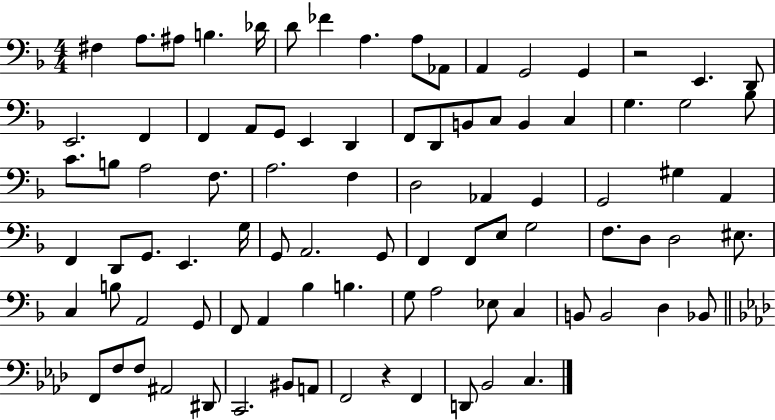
{
  \clef bass
  \numericTimeSignature
  \time 4/4
  \key f \major
  fis4 a8. ais8 b4. des'16 | d'8 fes'4 a4. a8 aes,8 | a,4 g,2 g,4 | r2 e,4. d,8 | \break e,2. f,4 | f,4 a,8 g,8 e,4 d,4 | f,8 d,8 b,8 c8 b,4 c4 | g4. g2 bes8 | \break c'8. b8 a2 f8. | a2. f4 | d2 aes,4 g,4 | g,2 gis4 a,4 | \break f,4 d,8 g,8. e,4. g16 | g,8 a,2. g,8 | f,4 f,8 e8 g2 | f8. d8 d2 eis8. | \break c4 b8 a,2 g,8 | f,8 a,4 bes4 b4. | g8 a2 ees8 c4 | b,8 b,2 d4 bes,8 | \break \bar "||" \break \key f \minor f,8 f8 f8 ais,2 dis,8 | c,2. bis,8 a,8 | f,2 r4 f,4 | d,8 bes,2 c4. | \break \bar "|."
}